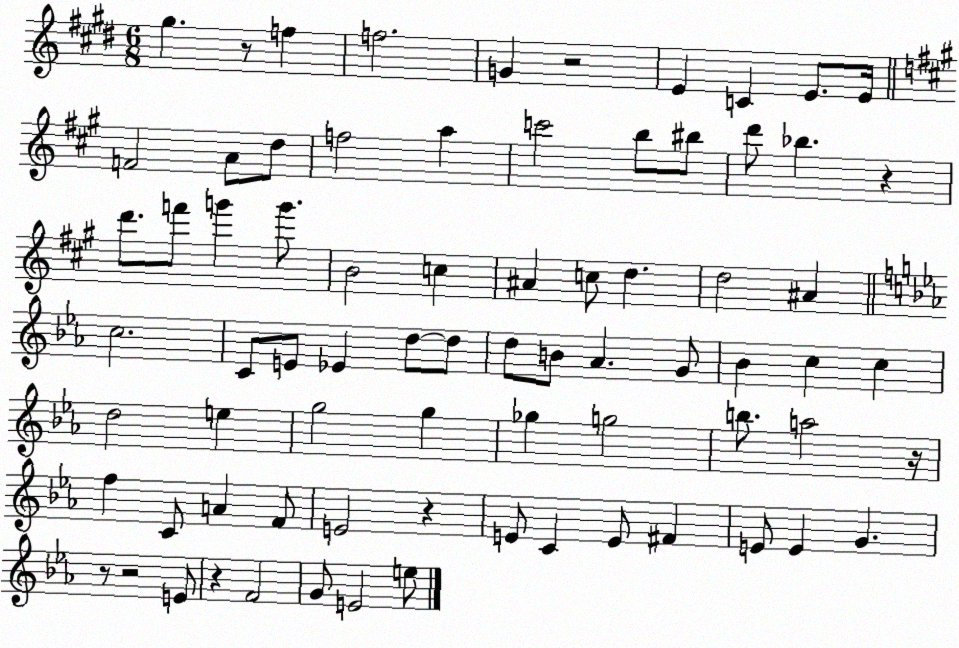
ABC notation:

X:1
T:
M:6/8
L:1/8
K:E
g3 z =f2 | =f6 | =G2 z4 | E2 =C2 E3/2 E/2 ||
K:A
=F4 A d | =f4 a2 | =c'4 b ^b | d' _b3 z2 |
d'3/2 =f' =g'2 =g'3/2 | B4 =c2 | ^A2 =c d3 | d4 ^A2 ||
K:Cm
c6 | C =E _E2 d- d | d =B A3 G | B2 c2 c2 |
d4 =e2 | g4 g2 | _g2 =g4 | =b3/2 =a4 z/2 |
f2 C =A2 F | =E4 z2 | =E C2 =E ^F2 | =E =E2 G3 |
z z4 =E | z2 F4 | G =E4 =e |]